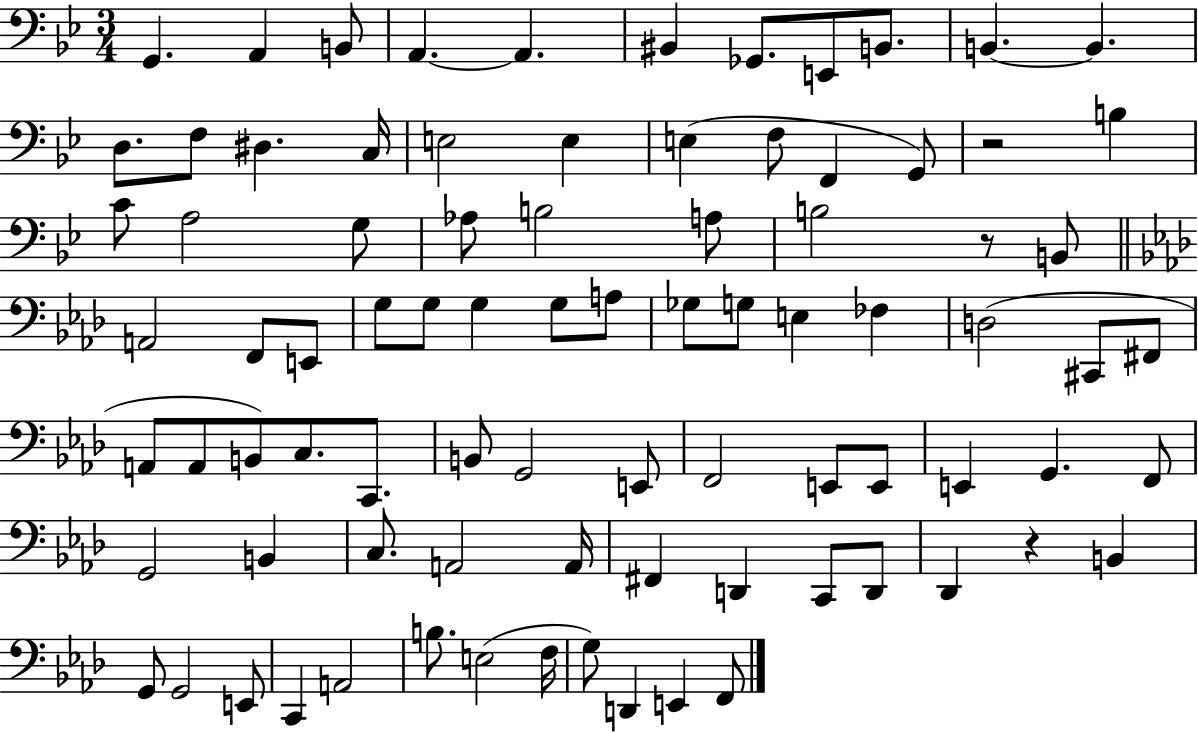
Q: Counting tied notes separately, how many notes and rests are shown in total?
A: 85